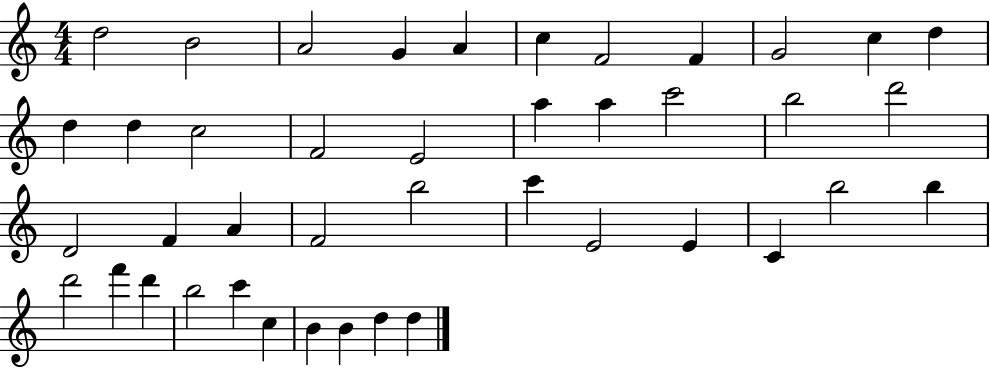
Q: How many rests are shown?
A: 0